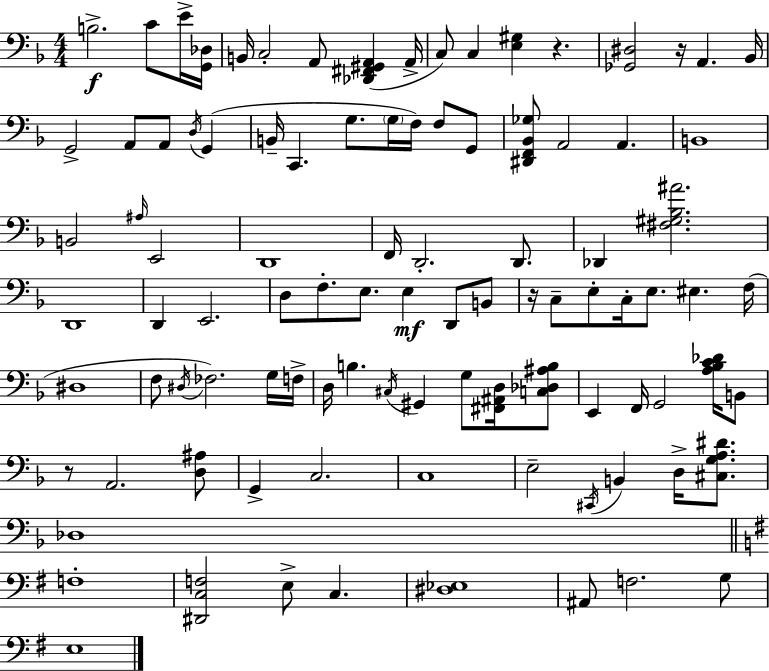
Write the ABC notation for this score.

X:1
T:
M:4/4
L:1/8
K:Dm clef=bass
!f!!accent!=B,6 C !accent!E/2 [G,,_D,]/2 | =B,,/2 .C,4 A,, ([_D,,^F,,^G,,A,,]2 !accent!A,,/2 | C,) C,2 [E,^G,]2 z3 | [_G,,^D,]4 z/2 A,,3 B,,/2 |
!accent!G,,4 A,, A,, {/D,/2} (G,,2 | !tenuto!=B,,/2 C,,3 G,3/2 G,/2 F,/2) F, G,, | [^D,,F,,B,,_G,] A,,4 A,,3 | =B,,8 |
=B,,4 {^A,/2} E,,4 | D,,8 | F,,/2 .D,,6 D,,3/2 | _D,,2 [^F,^G,B,^A]6 |
D,,8 | D,,2 E,,6 | D, .F,3/2 E,3/2 !mf!E,2 D,, =B,, | z/2 !tenuto!C, .E, .C,/2 E,3/2 ^E,3 (F,/2 |
^D,8 | F, {/^D,/2} _F,6) G,/2 !accent!=F,/2 | D,/2 =B,3 {/^C,/2} ^G,,2 =G, [^F,,^A,,D,]/2 [=C,_D,^A,=B,] | E,,2 F,,/2 G,,4 [A,B,C_D]/2 =B,, |
z A,,6 [D,^A,] | !accent!G,,2 C,6 | C,8 | !tenuto!E,4 {/^C,,/2} =B,,2 !accent!D,/2 [^C,G,A,^D]3/2 |
_D,8 ||
K:G clef=bass
.=F,8 | [^D,,C,=F,]4 !accent!E, C,3 | [^D,_E,]8 | ^A,, =F,6 G, |
E,8 |]